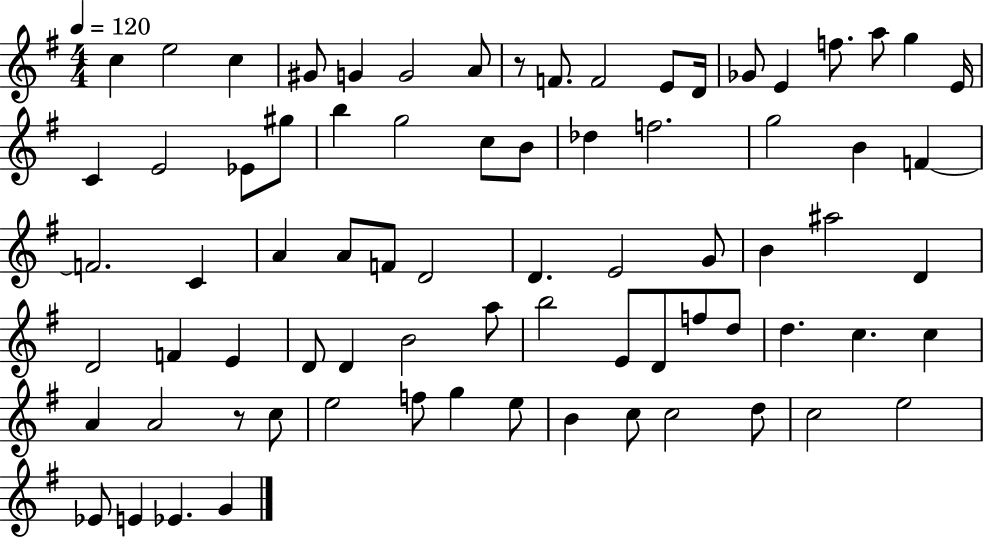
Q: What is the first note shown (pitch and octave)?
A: C5